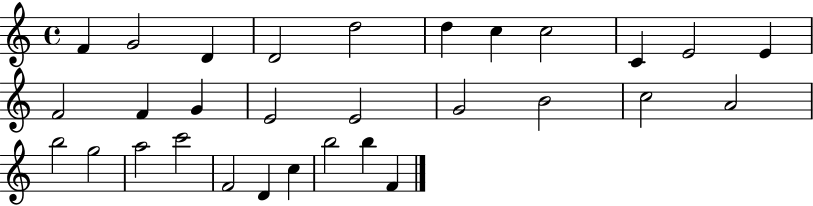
X:1
T:
M:C
L:1/8
K:C
F2 G4 D2 | D4 d4 | d2 c2 c4 | C2 E4 E2 |
F4 F2 G2 | E4 E4 | G4 B4 | c4 A4 |
b4 g4 | a4 c'4 | F4 D2 c2 | b4 b2 F2 |]